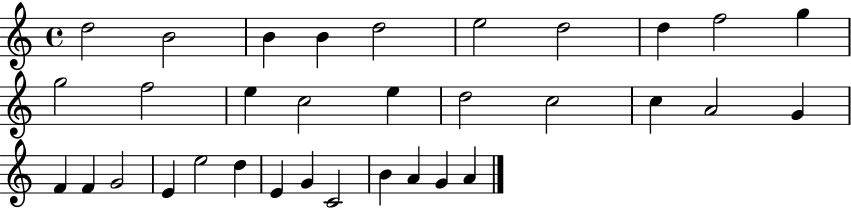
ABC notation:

X:1
T:
M:C
L:1/8
K:C
d4 B4 | B2 B2 d4 | e4 d4 | d2 f4 g2 |
g4 f4 | e2 c4 e2 | d4 c4 | c2 A4 G2 |
F2 F2 G4 | E2 e4 d2 | E2 G2 C4 | B2 A2 G2 A2 |]